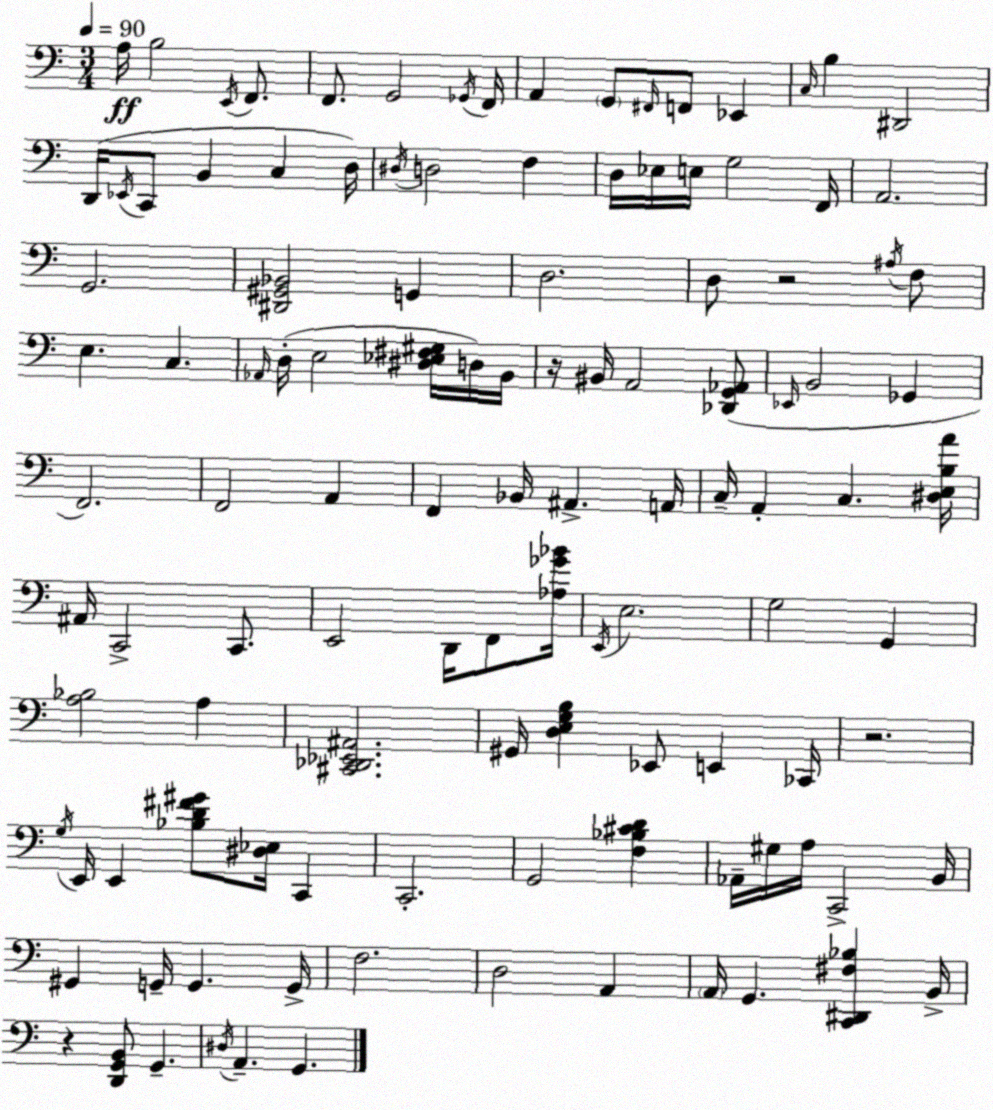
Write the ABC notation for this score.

X:1
T:
M:3/4
L:1/8
Q:1/4=90
K:Am clef=bass
!ff!A,/2 B,4 {/E,,/2} F,,3/2 | F,,3/2 G,,4 {/_G,,/2} F,,/2 | A,,2 G,, {^F,,/2} =F,, _E,,2 | {C,/2} B,2 ^D,,4 |
(D,,/2 {/_E,,/2} C,, B,,2 C,2 D,/2) | {/^D,/2} =D,4 F,2 | D,/2 _E,/2 =E,/2 G,4 F,,/2 | A,,6 |
G,,6 | [^D,,^G,,_B,,]4 =G,,2 | D,6 | D, z4 {/^A,/2} F, |
E,3 C,3 | {_A,,/2} (.D,/2 E,4 [^D,_E,^F,^G,]/2 =D,/2) B,,/2 | z/2 ^B,,/2 A,,4 ([_D,,G,,_A,,] | {_E,,/2} B,,4 _G,,2 |
F,,6) | F,,4 A,,2 | F,,2 _B,,/2 !accent!^A,,3 =A,,/2 | !tenuto!C,/2 .A,,2 C,3 [^D,E,B,A]/2 |
^A,,/2 !accent!C,,4 C,,3/2 | E,,4 D,,/2 F,, [_A,_G_B]/2 | {/E,,/2} E,6 | G,4 G,,2 |
[A,_B,]4 A,2 | [^C,,_D,,_E,,^A,,]6 | ^G,,/2 [D,E,=G,B,]2 _E,, =E,,2 _C,,/2 | z6 |
{/G,/2} E,,/2 E,,2 [_B,D^F^G] [^D,_E,]/2 C,,2 | .C,,6 | G,,4 [F,_B,^CD]2 | !tenuto!_A,,/2 ^G,/2 =A,/2 !accent!C,,4 B,,/2 |
^G,,2 !tenuto!=G,,/2 =G,,3 !accent!=G,,/2 | F,6 | D,4 A,,2 | A,,/2 G,,3 [C,,^D,,^F,_B,]2 !accent!=B,,/2 |
z2 [D,,G,,B,,] !tenuto!G,,3 | {/^D,/2} !tenuto!A,,3 G,,3 |]